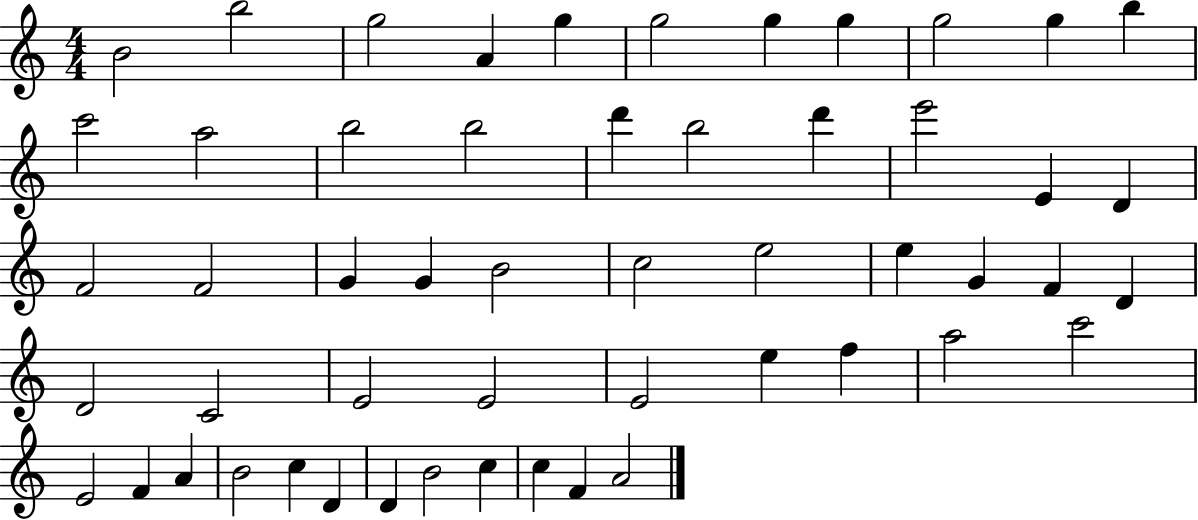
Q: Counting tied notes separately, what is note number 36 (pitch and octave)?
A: E4